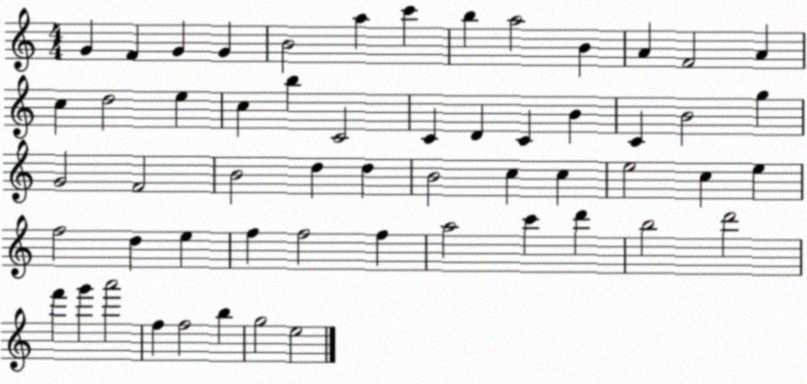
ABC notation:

X:1
T:
M:4/4
L:1/8
K:C
G2 F2 G2 G2 | B4 a2 c'2 | b2 a4 B2 | A2 F4 A2 |
c2 d4 e2 | c2 b2 C4 | C2 D2 C2 B2 | C2 B4 g2 |
G4 F4 | B4 d2 d2 | B4 c2 c2 | e4 c2 e2 |
f4 d2 e2 | f2 f4 f2 | a4 c'2 d'2 | b4 d'4 |
f'2 g'2 a'4 | f2 f4 b2 | g4 e4 |]